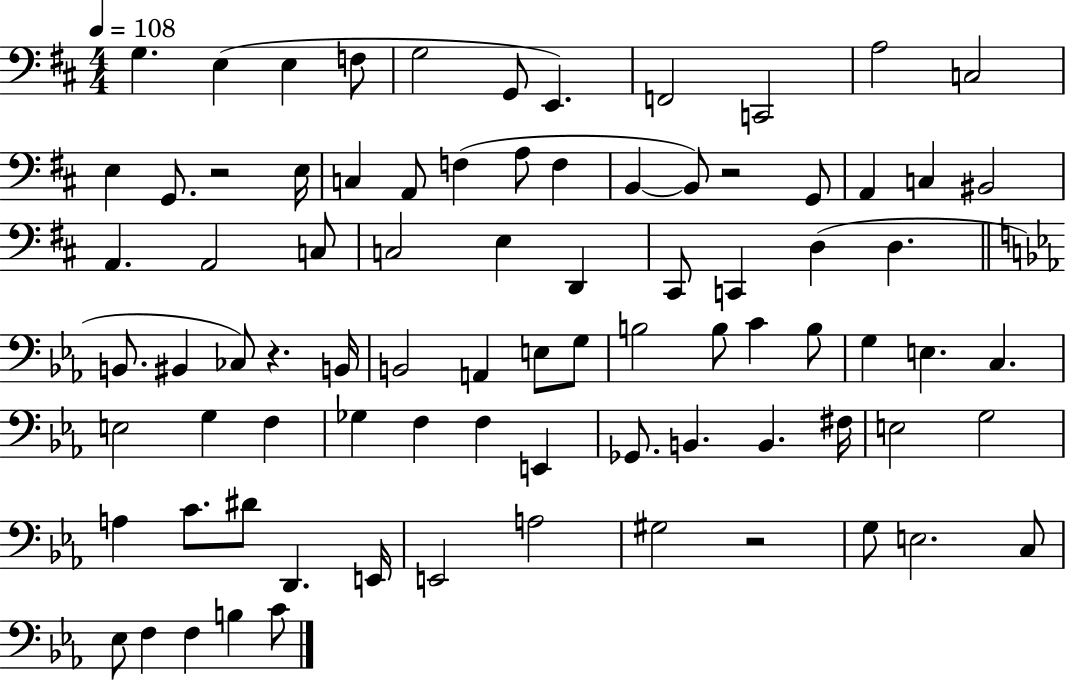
{
  \clef bass
  \numericTimeSignature
  \time 4/4
  \key d \major
  \tempo 4 = 108
  g4. e4( e4 f8 | g2 g,8 e,4.) | f,2 c,2 | a2 c2 | \break e4 g,8. r2 e16 | c4 a,8 f4( a8 f4 | b,4~ b,8) r2 g,8 | a,4 c4 bis,2 | \break a,4. a,2 c8 | c2 e4 d,4 | cis,8 c,4 d4( d4. | \bar "||" \break \key ees \major b,8. bis,4 ces8) r4. b,16 | b,2 a,4 e8 g8 | b2 b8 c'4 b8 | g4 e4. c4. | \break e2 g4 f4 | ges4 f4 f4 e,4 | ges,8. b,4. b,4. fis16 | e2 g2 | \break a4 c'8. dis'8 d,4. e,16 | e,2 a2 | gis2 r2 | g8 e2. c8 | \break ees8 f4 f4 b4 c'8 | \bar "|."
}